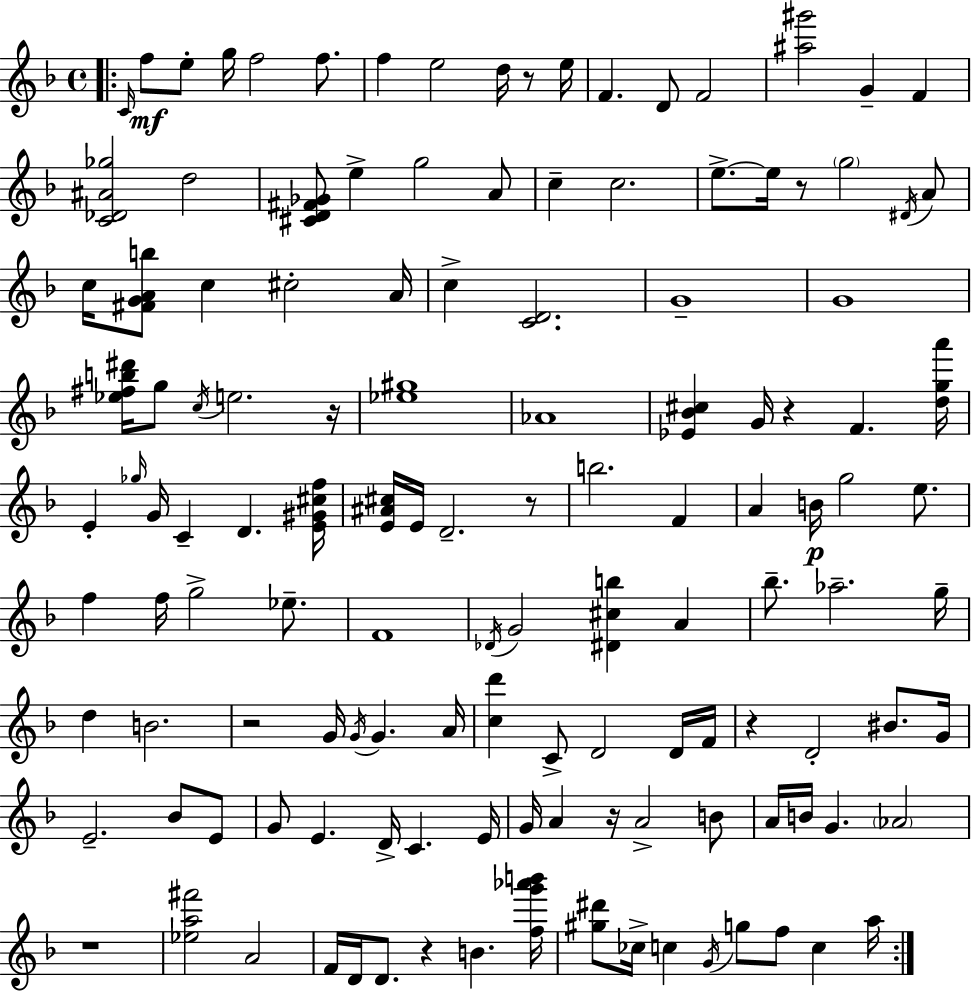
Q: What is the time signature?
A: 4/4